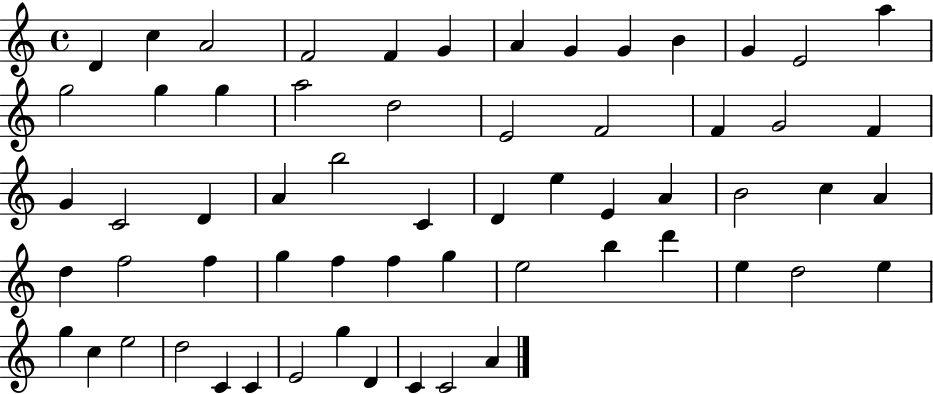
X:1
T:
M:C
L:1/8
K:C
D2 c2 A4 | F4 F2 G2 | A2 G2 G2 B2 | G2 E4 a2 |
g4 g2 g2 | a4 d4 | E4 F4 | F2 G4 F2 |
G2 C4 D2 | A2 b4 C2 | D2 e2 E2 A2 | B4 c2 A2 |
d2 f4 f2 | g2 f2 f2 g2 | e4 b2 d'2 | e2 d4 e2 |
g2 c2 e4 | d4 C2 C2 | E4 g2 D2 | C2 C4 A2 |]